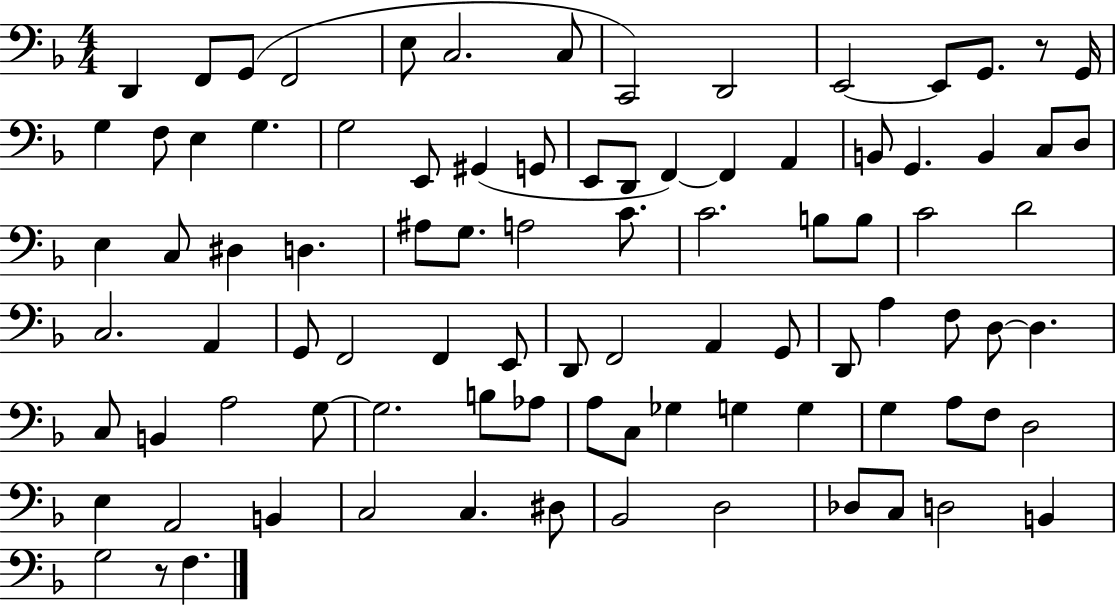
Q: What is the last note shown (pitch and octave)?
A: F3